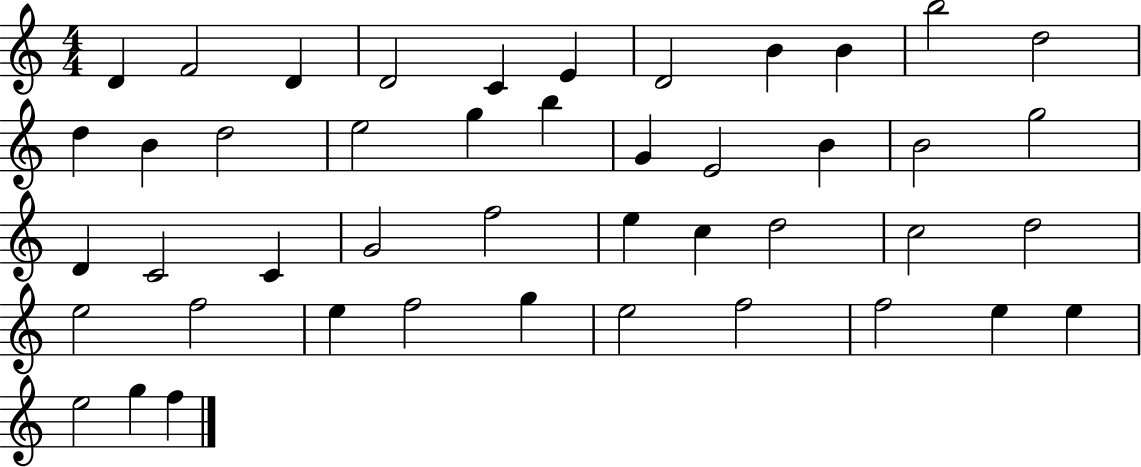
{
  \clef treble
  \numericTimeSignature
  \time 4/4
  \key c \major
  d'4 f'2 d'4 | d'2 c'4 e'4 | d'2 b'4 b'4 | b''2 d''2 | \break d''4 b'4 d''2 | e''2 g''4 b''4 | g'4 e'2 b'4 | b'2 g''2 | \break d'4 c'2 c'4 | g'2 f''2 | e''4 c''4 d''2 | c''2 d''2 | \break e''2 f''2 | e''4 f''2 g''4 | e''2 f''2 | f''2 e''4 e''4 | \break e''2 g''4 f''4 | \bar "|."
}